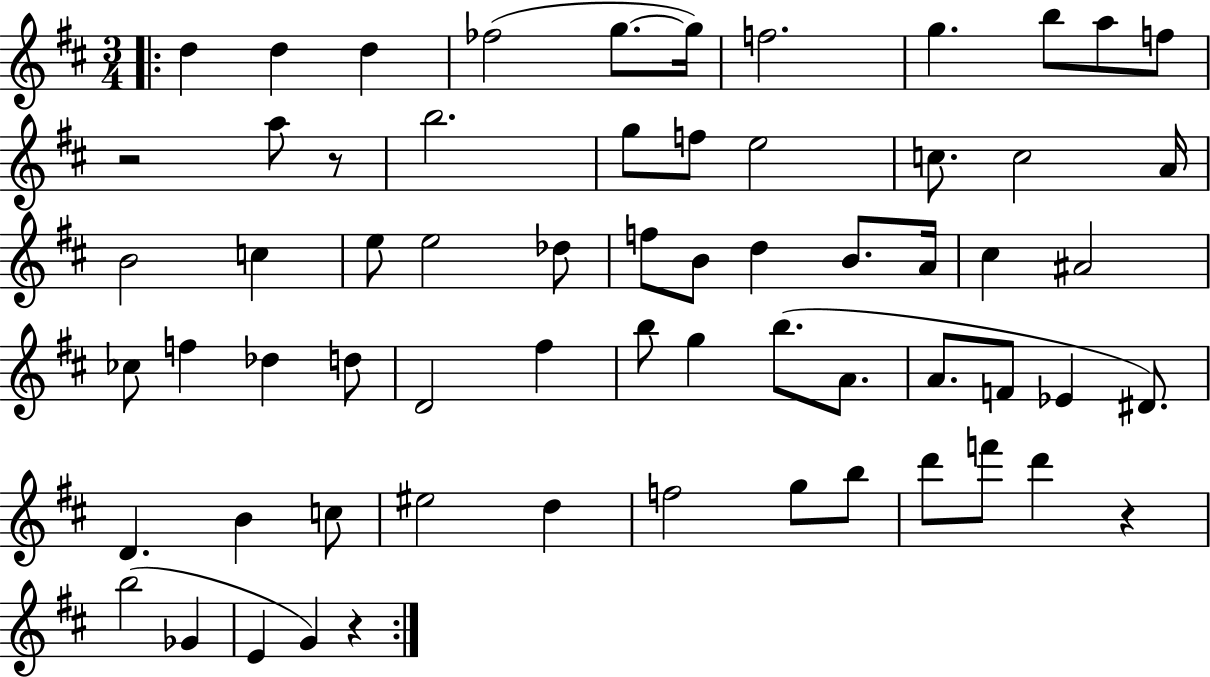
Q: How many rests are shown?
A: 4